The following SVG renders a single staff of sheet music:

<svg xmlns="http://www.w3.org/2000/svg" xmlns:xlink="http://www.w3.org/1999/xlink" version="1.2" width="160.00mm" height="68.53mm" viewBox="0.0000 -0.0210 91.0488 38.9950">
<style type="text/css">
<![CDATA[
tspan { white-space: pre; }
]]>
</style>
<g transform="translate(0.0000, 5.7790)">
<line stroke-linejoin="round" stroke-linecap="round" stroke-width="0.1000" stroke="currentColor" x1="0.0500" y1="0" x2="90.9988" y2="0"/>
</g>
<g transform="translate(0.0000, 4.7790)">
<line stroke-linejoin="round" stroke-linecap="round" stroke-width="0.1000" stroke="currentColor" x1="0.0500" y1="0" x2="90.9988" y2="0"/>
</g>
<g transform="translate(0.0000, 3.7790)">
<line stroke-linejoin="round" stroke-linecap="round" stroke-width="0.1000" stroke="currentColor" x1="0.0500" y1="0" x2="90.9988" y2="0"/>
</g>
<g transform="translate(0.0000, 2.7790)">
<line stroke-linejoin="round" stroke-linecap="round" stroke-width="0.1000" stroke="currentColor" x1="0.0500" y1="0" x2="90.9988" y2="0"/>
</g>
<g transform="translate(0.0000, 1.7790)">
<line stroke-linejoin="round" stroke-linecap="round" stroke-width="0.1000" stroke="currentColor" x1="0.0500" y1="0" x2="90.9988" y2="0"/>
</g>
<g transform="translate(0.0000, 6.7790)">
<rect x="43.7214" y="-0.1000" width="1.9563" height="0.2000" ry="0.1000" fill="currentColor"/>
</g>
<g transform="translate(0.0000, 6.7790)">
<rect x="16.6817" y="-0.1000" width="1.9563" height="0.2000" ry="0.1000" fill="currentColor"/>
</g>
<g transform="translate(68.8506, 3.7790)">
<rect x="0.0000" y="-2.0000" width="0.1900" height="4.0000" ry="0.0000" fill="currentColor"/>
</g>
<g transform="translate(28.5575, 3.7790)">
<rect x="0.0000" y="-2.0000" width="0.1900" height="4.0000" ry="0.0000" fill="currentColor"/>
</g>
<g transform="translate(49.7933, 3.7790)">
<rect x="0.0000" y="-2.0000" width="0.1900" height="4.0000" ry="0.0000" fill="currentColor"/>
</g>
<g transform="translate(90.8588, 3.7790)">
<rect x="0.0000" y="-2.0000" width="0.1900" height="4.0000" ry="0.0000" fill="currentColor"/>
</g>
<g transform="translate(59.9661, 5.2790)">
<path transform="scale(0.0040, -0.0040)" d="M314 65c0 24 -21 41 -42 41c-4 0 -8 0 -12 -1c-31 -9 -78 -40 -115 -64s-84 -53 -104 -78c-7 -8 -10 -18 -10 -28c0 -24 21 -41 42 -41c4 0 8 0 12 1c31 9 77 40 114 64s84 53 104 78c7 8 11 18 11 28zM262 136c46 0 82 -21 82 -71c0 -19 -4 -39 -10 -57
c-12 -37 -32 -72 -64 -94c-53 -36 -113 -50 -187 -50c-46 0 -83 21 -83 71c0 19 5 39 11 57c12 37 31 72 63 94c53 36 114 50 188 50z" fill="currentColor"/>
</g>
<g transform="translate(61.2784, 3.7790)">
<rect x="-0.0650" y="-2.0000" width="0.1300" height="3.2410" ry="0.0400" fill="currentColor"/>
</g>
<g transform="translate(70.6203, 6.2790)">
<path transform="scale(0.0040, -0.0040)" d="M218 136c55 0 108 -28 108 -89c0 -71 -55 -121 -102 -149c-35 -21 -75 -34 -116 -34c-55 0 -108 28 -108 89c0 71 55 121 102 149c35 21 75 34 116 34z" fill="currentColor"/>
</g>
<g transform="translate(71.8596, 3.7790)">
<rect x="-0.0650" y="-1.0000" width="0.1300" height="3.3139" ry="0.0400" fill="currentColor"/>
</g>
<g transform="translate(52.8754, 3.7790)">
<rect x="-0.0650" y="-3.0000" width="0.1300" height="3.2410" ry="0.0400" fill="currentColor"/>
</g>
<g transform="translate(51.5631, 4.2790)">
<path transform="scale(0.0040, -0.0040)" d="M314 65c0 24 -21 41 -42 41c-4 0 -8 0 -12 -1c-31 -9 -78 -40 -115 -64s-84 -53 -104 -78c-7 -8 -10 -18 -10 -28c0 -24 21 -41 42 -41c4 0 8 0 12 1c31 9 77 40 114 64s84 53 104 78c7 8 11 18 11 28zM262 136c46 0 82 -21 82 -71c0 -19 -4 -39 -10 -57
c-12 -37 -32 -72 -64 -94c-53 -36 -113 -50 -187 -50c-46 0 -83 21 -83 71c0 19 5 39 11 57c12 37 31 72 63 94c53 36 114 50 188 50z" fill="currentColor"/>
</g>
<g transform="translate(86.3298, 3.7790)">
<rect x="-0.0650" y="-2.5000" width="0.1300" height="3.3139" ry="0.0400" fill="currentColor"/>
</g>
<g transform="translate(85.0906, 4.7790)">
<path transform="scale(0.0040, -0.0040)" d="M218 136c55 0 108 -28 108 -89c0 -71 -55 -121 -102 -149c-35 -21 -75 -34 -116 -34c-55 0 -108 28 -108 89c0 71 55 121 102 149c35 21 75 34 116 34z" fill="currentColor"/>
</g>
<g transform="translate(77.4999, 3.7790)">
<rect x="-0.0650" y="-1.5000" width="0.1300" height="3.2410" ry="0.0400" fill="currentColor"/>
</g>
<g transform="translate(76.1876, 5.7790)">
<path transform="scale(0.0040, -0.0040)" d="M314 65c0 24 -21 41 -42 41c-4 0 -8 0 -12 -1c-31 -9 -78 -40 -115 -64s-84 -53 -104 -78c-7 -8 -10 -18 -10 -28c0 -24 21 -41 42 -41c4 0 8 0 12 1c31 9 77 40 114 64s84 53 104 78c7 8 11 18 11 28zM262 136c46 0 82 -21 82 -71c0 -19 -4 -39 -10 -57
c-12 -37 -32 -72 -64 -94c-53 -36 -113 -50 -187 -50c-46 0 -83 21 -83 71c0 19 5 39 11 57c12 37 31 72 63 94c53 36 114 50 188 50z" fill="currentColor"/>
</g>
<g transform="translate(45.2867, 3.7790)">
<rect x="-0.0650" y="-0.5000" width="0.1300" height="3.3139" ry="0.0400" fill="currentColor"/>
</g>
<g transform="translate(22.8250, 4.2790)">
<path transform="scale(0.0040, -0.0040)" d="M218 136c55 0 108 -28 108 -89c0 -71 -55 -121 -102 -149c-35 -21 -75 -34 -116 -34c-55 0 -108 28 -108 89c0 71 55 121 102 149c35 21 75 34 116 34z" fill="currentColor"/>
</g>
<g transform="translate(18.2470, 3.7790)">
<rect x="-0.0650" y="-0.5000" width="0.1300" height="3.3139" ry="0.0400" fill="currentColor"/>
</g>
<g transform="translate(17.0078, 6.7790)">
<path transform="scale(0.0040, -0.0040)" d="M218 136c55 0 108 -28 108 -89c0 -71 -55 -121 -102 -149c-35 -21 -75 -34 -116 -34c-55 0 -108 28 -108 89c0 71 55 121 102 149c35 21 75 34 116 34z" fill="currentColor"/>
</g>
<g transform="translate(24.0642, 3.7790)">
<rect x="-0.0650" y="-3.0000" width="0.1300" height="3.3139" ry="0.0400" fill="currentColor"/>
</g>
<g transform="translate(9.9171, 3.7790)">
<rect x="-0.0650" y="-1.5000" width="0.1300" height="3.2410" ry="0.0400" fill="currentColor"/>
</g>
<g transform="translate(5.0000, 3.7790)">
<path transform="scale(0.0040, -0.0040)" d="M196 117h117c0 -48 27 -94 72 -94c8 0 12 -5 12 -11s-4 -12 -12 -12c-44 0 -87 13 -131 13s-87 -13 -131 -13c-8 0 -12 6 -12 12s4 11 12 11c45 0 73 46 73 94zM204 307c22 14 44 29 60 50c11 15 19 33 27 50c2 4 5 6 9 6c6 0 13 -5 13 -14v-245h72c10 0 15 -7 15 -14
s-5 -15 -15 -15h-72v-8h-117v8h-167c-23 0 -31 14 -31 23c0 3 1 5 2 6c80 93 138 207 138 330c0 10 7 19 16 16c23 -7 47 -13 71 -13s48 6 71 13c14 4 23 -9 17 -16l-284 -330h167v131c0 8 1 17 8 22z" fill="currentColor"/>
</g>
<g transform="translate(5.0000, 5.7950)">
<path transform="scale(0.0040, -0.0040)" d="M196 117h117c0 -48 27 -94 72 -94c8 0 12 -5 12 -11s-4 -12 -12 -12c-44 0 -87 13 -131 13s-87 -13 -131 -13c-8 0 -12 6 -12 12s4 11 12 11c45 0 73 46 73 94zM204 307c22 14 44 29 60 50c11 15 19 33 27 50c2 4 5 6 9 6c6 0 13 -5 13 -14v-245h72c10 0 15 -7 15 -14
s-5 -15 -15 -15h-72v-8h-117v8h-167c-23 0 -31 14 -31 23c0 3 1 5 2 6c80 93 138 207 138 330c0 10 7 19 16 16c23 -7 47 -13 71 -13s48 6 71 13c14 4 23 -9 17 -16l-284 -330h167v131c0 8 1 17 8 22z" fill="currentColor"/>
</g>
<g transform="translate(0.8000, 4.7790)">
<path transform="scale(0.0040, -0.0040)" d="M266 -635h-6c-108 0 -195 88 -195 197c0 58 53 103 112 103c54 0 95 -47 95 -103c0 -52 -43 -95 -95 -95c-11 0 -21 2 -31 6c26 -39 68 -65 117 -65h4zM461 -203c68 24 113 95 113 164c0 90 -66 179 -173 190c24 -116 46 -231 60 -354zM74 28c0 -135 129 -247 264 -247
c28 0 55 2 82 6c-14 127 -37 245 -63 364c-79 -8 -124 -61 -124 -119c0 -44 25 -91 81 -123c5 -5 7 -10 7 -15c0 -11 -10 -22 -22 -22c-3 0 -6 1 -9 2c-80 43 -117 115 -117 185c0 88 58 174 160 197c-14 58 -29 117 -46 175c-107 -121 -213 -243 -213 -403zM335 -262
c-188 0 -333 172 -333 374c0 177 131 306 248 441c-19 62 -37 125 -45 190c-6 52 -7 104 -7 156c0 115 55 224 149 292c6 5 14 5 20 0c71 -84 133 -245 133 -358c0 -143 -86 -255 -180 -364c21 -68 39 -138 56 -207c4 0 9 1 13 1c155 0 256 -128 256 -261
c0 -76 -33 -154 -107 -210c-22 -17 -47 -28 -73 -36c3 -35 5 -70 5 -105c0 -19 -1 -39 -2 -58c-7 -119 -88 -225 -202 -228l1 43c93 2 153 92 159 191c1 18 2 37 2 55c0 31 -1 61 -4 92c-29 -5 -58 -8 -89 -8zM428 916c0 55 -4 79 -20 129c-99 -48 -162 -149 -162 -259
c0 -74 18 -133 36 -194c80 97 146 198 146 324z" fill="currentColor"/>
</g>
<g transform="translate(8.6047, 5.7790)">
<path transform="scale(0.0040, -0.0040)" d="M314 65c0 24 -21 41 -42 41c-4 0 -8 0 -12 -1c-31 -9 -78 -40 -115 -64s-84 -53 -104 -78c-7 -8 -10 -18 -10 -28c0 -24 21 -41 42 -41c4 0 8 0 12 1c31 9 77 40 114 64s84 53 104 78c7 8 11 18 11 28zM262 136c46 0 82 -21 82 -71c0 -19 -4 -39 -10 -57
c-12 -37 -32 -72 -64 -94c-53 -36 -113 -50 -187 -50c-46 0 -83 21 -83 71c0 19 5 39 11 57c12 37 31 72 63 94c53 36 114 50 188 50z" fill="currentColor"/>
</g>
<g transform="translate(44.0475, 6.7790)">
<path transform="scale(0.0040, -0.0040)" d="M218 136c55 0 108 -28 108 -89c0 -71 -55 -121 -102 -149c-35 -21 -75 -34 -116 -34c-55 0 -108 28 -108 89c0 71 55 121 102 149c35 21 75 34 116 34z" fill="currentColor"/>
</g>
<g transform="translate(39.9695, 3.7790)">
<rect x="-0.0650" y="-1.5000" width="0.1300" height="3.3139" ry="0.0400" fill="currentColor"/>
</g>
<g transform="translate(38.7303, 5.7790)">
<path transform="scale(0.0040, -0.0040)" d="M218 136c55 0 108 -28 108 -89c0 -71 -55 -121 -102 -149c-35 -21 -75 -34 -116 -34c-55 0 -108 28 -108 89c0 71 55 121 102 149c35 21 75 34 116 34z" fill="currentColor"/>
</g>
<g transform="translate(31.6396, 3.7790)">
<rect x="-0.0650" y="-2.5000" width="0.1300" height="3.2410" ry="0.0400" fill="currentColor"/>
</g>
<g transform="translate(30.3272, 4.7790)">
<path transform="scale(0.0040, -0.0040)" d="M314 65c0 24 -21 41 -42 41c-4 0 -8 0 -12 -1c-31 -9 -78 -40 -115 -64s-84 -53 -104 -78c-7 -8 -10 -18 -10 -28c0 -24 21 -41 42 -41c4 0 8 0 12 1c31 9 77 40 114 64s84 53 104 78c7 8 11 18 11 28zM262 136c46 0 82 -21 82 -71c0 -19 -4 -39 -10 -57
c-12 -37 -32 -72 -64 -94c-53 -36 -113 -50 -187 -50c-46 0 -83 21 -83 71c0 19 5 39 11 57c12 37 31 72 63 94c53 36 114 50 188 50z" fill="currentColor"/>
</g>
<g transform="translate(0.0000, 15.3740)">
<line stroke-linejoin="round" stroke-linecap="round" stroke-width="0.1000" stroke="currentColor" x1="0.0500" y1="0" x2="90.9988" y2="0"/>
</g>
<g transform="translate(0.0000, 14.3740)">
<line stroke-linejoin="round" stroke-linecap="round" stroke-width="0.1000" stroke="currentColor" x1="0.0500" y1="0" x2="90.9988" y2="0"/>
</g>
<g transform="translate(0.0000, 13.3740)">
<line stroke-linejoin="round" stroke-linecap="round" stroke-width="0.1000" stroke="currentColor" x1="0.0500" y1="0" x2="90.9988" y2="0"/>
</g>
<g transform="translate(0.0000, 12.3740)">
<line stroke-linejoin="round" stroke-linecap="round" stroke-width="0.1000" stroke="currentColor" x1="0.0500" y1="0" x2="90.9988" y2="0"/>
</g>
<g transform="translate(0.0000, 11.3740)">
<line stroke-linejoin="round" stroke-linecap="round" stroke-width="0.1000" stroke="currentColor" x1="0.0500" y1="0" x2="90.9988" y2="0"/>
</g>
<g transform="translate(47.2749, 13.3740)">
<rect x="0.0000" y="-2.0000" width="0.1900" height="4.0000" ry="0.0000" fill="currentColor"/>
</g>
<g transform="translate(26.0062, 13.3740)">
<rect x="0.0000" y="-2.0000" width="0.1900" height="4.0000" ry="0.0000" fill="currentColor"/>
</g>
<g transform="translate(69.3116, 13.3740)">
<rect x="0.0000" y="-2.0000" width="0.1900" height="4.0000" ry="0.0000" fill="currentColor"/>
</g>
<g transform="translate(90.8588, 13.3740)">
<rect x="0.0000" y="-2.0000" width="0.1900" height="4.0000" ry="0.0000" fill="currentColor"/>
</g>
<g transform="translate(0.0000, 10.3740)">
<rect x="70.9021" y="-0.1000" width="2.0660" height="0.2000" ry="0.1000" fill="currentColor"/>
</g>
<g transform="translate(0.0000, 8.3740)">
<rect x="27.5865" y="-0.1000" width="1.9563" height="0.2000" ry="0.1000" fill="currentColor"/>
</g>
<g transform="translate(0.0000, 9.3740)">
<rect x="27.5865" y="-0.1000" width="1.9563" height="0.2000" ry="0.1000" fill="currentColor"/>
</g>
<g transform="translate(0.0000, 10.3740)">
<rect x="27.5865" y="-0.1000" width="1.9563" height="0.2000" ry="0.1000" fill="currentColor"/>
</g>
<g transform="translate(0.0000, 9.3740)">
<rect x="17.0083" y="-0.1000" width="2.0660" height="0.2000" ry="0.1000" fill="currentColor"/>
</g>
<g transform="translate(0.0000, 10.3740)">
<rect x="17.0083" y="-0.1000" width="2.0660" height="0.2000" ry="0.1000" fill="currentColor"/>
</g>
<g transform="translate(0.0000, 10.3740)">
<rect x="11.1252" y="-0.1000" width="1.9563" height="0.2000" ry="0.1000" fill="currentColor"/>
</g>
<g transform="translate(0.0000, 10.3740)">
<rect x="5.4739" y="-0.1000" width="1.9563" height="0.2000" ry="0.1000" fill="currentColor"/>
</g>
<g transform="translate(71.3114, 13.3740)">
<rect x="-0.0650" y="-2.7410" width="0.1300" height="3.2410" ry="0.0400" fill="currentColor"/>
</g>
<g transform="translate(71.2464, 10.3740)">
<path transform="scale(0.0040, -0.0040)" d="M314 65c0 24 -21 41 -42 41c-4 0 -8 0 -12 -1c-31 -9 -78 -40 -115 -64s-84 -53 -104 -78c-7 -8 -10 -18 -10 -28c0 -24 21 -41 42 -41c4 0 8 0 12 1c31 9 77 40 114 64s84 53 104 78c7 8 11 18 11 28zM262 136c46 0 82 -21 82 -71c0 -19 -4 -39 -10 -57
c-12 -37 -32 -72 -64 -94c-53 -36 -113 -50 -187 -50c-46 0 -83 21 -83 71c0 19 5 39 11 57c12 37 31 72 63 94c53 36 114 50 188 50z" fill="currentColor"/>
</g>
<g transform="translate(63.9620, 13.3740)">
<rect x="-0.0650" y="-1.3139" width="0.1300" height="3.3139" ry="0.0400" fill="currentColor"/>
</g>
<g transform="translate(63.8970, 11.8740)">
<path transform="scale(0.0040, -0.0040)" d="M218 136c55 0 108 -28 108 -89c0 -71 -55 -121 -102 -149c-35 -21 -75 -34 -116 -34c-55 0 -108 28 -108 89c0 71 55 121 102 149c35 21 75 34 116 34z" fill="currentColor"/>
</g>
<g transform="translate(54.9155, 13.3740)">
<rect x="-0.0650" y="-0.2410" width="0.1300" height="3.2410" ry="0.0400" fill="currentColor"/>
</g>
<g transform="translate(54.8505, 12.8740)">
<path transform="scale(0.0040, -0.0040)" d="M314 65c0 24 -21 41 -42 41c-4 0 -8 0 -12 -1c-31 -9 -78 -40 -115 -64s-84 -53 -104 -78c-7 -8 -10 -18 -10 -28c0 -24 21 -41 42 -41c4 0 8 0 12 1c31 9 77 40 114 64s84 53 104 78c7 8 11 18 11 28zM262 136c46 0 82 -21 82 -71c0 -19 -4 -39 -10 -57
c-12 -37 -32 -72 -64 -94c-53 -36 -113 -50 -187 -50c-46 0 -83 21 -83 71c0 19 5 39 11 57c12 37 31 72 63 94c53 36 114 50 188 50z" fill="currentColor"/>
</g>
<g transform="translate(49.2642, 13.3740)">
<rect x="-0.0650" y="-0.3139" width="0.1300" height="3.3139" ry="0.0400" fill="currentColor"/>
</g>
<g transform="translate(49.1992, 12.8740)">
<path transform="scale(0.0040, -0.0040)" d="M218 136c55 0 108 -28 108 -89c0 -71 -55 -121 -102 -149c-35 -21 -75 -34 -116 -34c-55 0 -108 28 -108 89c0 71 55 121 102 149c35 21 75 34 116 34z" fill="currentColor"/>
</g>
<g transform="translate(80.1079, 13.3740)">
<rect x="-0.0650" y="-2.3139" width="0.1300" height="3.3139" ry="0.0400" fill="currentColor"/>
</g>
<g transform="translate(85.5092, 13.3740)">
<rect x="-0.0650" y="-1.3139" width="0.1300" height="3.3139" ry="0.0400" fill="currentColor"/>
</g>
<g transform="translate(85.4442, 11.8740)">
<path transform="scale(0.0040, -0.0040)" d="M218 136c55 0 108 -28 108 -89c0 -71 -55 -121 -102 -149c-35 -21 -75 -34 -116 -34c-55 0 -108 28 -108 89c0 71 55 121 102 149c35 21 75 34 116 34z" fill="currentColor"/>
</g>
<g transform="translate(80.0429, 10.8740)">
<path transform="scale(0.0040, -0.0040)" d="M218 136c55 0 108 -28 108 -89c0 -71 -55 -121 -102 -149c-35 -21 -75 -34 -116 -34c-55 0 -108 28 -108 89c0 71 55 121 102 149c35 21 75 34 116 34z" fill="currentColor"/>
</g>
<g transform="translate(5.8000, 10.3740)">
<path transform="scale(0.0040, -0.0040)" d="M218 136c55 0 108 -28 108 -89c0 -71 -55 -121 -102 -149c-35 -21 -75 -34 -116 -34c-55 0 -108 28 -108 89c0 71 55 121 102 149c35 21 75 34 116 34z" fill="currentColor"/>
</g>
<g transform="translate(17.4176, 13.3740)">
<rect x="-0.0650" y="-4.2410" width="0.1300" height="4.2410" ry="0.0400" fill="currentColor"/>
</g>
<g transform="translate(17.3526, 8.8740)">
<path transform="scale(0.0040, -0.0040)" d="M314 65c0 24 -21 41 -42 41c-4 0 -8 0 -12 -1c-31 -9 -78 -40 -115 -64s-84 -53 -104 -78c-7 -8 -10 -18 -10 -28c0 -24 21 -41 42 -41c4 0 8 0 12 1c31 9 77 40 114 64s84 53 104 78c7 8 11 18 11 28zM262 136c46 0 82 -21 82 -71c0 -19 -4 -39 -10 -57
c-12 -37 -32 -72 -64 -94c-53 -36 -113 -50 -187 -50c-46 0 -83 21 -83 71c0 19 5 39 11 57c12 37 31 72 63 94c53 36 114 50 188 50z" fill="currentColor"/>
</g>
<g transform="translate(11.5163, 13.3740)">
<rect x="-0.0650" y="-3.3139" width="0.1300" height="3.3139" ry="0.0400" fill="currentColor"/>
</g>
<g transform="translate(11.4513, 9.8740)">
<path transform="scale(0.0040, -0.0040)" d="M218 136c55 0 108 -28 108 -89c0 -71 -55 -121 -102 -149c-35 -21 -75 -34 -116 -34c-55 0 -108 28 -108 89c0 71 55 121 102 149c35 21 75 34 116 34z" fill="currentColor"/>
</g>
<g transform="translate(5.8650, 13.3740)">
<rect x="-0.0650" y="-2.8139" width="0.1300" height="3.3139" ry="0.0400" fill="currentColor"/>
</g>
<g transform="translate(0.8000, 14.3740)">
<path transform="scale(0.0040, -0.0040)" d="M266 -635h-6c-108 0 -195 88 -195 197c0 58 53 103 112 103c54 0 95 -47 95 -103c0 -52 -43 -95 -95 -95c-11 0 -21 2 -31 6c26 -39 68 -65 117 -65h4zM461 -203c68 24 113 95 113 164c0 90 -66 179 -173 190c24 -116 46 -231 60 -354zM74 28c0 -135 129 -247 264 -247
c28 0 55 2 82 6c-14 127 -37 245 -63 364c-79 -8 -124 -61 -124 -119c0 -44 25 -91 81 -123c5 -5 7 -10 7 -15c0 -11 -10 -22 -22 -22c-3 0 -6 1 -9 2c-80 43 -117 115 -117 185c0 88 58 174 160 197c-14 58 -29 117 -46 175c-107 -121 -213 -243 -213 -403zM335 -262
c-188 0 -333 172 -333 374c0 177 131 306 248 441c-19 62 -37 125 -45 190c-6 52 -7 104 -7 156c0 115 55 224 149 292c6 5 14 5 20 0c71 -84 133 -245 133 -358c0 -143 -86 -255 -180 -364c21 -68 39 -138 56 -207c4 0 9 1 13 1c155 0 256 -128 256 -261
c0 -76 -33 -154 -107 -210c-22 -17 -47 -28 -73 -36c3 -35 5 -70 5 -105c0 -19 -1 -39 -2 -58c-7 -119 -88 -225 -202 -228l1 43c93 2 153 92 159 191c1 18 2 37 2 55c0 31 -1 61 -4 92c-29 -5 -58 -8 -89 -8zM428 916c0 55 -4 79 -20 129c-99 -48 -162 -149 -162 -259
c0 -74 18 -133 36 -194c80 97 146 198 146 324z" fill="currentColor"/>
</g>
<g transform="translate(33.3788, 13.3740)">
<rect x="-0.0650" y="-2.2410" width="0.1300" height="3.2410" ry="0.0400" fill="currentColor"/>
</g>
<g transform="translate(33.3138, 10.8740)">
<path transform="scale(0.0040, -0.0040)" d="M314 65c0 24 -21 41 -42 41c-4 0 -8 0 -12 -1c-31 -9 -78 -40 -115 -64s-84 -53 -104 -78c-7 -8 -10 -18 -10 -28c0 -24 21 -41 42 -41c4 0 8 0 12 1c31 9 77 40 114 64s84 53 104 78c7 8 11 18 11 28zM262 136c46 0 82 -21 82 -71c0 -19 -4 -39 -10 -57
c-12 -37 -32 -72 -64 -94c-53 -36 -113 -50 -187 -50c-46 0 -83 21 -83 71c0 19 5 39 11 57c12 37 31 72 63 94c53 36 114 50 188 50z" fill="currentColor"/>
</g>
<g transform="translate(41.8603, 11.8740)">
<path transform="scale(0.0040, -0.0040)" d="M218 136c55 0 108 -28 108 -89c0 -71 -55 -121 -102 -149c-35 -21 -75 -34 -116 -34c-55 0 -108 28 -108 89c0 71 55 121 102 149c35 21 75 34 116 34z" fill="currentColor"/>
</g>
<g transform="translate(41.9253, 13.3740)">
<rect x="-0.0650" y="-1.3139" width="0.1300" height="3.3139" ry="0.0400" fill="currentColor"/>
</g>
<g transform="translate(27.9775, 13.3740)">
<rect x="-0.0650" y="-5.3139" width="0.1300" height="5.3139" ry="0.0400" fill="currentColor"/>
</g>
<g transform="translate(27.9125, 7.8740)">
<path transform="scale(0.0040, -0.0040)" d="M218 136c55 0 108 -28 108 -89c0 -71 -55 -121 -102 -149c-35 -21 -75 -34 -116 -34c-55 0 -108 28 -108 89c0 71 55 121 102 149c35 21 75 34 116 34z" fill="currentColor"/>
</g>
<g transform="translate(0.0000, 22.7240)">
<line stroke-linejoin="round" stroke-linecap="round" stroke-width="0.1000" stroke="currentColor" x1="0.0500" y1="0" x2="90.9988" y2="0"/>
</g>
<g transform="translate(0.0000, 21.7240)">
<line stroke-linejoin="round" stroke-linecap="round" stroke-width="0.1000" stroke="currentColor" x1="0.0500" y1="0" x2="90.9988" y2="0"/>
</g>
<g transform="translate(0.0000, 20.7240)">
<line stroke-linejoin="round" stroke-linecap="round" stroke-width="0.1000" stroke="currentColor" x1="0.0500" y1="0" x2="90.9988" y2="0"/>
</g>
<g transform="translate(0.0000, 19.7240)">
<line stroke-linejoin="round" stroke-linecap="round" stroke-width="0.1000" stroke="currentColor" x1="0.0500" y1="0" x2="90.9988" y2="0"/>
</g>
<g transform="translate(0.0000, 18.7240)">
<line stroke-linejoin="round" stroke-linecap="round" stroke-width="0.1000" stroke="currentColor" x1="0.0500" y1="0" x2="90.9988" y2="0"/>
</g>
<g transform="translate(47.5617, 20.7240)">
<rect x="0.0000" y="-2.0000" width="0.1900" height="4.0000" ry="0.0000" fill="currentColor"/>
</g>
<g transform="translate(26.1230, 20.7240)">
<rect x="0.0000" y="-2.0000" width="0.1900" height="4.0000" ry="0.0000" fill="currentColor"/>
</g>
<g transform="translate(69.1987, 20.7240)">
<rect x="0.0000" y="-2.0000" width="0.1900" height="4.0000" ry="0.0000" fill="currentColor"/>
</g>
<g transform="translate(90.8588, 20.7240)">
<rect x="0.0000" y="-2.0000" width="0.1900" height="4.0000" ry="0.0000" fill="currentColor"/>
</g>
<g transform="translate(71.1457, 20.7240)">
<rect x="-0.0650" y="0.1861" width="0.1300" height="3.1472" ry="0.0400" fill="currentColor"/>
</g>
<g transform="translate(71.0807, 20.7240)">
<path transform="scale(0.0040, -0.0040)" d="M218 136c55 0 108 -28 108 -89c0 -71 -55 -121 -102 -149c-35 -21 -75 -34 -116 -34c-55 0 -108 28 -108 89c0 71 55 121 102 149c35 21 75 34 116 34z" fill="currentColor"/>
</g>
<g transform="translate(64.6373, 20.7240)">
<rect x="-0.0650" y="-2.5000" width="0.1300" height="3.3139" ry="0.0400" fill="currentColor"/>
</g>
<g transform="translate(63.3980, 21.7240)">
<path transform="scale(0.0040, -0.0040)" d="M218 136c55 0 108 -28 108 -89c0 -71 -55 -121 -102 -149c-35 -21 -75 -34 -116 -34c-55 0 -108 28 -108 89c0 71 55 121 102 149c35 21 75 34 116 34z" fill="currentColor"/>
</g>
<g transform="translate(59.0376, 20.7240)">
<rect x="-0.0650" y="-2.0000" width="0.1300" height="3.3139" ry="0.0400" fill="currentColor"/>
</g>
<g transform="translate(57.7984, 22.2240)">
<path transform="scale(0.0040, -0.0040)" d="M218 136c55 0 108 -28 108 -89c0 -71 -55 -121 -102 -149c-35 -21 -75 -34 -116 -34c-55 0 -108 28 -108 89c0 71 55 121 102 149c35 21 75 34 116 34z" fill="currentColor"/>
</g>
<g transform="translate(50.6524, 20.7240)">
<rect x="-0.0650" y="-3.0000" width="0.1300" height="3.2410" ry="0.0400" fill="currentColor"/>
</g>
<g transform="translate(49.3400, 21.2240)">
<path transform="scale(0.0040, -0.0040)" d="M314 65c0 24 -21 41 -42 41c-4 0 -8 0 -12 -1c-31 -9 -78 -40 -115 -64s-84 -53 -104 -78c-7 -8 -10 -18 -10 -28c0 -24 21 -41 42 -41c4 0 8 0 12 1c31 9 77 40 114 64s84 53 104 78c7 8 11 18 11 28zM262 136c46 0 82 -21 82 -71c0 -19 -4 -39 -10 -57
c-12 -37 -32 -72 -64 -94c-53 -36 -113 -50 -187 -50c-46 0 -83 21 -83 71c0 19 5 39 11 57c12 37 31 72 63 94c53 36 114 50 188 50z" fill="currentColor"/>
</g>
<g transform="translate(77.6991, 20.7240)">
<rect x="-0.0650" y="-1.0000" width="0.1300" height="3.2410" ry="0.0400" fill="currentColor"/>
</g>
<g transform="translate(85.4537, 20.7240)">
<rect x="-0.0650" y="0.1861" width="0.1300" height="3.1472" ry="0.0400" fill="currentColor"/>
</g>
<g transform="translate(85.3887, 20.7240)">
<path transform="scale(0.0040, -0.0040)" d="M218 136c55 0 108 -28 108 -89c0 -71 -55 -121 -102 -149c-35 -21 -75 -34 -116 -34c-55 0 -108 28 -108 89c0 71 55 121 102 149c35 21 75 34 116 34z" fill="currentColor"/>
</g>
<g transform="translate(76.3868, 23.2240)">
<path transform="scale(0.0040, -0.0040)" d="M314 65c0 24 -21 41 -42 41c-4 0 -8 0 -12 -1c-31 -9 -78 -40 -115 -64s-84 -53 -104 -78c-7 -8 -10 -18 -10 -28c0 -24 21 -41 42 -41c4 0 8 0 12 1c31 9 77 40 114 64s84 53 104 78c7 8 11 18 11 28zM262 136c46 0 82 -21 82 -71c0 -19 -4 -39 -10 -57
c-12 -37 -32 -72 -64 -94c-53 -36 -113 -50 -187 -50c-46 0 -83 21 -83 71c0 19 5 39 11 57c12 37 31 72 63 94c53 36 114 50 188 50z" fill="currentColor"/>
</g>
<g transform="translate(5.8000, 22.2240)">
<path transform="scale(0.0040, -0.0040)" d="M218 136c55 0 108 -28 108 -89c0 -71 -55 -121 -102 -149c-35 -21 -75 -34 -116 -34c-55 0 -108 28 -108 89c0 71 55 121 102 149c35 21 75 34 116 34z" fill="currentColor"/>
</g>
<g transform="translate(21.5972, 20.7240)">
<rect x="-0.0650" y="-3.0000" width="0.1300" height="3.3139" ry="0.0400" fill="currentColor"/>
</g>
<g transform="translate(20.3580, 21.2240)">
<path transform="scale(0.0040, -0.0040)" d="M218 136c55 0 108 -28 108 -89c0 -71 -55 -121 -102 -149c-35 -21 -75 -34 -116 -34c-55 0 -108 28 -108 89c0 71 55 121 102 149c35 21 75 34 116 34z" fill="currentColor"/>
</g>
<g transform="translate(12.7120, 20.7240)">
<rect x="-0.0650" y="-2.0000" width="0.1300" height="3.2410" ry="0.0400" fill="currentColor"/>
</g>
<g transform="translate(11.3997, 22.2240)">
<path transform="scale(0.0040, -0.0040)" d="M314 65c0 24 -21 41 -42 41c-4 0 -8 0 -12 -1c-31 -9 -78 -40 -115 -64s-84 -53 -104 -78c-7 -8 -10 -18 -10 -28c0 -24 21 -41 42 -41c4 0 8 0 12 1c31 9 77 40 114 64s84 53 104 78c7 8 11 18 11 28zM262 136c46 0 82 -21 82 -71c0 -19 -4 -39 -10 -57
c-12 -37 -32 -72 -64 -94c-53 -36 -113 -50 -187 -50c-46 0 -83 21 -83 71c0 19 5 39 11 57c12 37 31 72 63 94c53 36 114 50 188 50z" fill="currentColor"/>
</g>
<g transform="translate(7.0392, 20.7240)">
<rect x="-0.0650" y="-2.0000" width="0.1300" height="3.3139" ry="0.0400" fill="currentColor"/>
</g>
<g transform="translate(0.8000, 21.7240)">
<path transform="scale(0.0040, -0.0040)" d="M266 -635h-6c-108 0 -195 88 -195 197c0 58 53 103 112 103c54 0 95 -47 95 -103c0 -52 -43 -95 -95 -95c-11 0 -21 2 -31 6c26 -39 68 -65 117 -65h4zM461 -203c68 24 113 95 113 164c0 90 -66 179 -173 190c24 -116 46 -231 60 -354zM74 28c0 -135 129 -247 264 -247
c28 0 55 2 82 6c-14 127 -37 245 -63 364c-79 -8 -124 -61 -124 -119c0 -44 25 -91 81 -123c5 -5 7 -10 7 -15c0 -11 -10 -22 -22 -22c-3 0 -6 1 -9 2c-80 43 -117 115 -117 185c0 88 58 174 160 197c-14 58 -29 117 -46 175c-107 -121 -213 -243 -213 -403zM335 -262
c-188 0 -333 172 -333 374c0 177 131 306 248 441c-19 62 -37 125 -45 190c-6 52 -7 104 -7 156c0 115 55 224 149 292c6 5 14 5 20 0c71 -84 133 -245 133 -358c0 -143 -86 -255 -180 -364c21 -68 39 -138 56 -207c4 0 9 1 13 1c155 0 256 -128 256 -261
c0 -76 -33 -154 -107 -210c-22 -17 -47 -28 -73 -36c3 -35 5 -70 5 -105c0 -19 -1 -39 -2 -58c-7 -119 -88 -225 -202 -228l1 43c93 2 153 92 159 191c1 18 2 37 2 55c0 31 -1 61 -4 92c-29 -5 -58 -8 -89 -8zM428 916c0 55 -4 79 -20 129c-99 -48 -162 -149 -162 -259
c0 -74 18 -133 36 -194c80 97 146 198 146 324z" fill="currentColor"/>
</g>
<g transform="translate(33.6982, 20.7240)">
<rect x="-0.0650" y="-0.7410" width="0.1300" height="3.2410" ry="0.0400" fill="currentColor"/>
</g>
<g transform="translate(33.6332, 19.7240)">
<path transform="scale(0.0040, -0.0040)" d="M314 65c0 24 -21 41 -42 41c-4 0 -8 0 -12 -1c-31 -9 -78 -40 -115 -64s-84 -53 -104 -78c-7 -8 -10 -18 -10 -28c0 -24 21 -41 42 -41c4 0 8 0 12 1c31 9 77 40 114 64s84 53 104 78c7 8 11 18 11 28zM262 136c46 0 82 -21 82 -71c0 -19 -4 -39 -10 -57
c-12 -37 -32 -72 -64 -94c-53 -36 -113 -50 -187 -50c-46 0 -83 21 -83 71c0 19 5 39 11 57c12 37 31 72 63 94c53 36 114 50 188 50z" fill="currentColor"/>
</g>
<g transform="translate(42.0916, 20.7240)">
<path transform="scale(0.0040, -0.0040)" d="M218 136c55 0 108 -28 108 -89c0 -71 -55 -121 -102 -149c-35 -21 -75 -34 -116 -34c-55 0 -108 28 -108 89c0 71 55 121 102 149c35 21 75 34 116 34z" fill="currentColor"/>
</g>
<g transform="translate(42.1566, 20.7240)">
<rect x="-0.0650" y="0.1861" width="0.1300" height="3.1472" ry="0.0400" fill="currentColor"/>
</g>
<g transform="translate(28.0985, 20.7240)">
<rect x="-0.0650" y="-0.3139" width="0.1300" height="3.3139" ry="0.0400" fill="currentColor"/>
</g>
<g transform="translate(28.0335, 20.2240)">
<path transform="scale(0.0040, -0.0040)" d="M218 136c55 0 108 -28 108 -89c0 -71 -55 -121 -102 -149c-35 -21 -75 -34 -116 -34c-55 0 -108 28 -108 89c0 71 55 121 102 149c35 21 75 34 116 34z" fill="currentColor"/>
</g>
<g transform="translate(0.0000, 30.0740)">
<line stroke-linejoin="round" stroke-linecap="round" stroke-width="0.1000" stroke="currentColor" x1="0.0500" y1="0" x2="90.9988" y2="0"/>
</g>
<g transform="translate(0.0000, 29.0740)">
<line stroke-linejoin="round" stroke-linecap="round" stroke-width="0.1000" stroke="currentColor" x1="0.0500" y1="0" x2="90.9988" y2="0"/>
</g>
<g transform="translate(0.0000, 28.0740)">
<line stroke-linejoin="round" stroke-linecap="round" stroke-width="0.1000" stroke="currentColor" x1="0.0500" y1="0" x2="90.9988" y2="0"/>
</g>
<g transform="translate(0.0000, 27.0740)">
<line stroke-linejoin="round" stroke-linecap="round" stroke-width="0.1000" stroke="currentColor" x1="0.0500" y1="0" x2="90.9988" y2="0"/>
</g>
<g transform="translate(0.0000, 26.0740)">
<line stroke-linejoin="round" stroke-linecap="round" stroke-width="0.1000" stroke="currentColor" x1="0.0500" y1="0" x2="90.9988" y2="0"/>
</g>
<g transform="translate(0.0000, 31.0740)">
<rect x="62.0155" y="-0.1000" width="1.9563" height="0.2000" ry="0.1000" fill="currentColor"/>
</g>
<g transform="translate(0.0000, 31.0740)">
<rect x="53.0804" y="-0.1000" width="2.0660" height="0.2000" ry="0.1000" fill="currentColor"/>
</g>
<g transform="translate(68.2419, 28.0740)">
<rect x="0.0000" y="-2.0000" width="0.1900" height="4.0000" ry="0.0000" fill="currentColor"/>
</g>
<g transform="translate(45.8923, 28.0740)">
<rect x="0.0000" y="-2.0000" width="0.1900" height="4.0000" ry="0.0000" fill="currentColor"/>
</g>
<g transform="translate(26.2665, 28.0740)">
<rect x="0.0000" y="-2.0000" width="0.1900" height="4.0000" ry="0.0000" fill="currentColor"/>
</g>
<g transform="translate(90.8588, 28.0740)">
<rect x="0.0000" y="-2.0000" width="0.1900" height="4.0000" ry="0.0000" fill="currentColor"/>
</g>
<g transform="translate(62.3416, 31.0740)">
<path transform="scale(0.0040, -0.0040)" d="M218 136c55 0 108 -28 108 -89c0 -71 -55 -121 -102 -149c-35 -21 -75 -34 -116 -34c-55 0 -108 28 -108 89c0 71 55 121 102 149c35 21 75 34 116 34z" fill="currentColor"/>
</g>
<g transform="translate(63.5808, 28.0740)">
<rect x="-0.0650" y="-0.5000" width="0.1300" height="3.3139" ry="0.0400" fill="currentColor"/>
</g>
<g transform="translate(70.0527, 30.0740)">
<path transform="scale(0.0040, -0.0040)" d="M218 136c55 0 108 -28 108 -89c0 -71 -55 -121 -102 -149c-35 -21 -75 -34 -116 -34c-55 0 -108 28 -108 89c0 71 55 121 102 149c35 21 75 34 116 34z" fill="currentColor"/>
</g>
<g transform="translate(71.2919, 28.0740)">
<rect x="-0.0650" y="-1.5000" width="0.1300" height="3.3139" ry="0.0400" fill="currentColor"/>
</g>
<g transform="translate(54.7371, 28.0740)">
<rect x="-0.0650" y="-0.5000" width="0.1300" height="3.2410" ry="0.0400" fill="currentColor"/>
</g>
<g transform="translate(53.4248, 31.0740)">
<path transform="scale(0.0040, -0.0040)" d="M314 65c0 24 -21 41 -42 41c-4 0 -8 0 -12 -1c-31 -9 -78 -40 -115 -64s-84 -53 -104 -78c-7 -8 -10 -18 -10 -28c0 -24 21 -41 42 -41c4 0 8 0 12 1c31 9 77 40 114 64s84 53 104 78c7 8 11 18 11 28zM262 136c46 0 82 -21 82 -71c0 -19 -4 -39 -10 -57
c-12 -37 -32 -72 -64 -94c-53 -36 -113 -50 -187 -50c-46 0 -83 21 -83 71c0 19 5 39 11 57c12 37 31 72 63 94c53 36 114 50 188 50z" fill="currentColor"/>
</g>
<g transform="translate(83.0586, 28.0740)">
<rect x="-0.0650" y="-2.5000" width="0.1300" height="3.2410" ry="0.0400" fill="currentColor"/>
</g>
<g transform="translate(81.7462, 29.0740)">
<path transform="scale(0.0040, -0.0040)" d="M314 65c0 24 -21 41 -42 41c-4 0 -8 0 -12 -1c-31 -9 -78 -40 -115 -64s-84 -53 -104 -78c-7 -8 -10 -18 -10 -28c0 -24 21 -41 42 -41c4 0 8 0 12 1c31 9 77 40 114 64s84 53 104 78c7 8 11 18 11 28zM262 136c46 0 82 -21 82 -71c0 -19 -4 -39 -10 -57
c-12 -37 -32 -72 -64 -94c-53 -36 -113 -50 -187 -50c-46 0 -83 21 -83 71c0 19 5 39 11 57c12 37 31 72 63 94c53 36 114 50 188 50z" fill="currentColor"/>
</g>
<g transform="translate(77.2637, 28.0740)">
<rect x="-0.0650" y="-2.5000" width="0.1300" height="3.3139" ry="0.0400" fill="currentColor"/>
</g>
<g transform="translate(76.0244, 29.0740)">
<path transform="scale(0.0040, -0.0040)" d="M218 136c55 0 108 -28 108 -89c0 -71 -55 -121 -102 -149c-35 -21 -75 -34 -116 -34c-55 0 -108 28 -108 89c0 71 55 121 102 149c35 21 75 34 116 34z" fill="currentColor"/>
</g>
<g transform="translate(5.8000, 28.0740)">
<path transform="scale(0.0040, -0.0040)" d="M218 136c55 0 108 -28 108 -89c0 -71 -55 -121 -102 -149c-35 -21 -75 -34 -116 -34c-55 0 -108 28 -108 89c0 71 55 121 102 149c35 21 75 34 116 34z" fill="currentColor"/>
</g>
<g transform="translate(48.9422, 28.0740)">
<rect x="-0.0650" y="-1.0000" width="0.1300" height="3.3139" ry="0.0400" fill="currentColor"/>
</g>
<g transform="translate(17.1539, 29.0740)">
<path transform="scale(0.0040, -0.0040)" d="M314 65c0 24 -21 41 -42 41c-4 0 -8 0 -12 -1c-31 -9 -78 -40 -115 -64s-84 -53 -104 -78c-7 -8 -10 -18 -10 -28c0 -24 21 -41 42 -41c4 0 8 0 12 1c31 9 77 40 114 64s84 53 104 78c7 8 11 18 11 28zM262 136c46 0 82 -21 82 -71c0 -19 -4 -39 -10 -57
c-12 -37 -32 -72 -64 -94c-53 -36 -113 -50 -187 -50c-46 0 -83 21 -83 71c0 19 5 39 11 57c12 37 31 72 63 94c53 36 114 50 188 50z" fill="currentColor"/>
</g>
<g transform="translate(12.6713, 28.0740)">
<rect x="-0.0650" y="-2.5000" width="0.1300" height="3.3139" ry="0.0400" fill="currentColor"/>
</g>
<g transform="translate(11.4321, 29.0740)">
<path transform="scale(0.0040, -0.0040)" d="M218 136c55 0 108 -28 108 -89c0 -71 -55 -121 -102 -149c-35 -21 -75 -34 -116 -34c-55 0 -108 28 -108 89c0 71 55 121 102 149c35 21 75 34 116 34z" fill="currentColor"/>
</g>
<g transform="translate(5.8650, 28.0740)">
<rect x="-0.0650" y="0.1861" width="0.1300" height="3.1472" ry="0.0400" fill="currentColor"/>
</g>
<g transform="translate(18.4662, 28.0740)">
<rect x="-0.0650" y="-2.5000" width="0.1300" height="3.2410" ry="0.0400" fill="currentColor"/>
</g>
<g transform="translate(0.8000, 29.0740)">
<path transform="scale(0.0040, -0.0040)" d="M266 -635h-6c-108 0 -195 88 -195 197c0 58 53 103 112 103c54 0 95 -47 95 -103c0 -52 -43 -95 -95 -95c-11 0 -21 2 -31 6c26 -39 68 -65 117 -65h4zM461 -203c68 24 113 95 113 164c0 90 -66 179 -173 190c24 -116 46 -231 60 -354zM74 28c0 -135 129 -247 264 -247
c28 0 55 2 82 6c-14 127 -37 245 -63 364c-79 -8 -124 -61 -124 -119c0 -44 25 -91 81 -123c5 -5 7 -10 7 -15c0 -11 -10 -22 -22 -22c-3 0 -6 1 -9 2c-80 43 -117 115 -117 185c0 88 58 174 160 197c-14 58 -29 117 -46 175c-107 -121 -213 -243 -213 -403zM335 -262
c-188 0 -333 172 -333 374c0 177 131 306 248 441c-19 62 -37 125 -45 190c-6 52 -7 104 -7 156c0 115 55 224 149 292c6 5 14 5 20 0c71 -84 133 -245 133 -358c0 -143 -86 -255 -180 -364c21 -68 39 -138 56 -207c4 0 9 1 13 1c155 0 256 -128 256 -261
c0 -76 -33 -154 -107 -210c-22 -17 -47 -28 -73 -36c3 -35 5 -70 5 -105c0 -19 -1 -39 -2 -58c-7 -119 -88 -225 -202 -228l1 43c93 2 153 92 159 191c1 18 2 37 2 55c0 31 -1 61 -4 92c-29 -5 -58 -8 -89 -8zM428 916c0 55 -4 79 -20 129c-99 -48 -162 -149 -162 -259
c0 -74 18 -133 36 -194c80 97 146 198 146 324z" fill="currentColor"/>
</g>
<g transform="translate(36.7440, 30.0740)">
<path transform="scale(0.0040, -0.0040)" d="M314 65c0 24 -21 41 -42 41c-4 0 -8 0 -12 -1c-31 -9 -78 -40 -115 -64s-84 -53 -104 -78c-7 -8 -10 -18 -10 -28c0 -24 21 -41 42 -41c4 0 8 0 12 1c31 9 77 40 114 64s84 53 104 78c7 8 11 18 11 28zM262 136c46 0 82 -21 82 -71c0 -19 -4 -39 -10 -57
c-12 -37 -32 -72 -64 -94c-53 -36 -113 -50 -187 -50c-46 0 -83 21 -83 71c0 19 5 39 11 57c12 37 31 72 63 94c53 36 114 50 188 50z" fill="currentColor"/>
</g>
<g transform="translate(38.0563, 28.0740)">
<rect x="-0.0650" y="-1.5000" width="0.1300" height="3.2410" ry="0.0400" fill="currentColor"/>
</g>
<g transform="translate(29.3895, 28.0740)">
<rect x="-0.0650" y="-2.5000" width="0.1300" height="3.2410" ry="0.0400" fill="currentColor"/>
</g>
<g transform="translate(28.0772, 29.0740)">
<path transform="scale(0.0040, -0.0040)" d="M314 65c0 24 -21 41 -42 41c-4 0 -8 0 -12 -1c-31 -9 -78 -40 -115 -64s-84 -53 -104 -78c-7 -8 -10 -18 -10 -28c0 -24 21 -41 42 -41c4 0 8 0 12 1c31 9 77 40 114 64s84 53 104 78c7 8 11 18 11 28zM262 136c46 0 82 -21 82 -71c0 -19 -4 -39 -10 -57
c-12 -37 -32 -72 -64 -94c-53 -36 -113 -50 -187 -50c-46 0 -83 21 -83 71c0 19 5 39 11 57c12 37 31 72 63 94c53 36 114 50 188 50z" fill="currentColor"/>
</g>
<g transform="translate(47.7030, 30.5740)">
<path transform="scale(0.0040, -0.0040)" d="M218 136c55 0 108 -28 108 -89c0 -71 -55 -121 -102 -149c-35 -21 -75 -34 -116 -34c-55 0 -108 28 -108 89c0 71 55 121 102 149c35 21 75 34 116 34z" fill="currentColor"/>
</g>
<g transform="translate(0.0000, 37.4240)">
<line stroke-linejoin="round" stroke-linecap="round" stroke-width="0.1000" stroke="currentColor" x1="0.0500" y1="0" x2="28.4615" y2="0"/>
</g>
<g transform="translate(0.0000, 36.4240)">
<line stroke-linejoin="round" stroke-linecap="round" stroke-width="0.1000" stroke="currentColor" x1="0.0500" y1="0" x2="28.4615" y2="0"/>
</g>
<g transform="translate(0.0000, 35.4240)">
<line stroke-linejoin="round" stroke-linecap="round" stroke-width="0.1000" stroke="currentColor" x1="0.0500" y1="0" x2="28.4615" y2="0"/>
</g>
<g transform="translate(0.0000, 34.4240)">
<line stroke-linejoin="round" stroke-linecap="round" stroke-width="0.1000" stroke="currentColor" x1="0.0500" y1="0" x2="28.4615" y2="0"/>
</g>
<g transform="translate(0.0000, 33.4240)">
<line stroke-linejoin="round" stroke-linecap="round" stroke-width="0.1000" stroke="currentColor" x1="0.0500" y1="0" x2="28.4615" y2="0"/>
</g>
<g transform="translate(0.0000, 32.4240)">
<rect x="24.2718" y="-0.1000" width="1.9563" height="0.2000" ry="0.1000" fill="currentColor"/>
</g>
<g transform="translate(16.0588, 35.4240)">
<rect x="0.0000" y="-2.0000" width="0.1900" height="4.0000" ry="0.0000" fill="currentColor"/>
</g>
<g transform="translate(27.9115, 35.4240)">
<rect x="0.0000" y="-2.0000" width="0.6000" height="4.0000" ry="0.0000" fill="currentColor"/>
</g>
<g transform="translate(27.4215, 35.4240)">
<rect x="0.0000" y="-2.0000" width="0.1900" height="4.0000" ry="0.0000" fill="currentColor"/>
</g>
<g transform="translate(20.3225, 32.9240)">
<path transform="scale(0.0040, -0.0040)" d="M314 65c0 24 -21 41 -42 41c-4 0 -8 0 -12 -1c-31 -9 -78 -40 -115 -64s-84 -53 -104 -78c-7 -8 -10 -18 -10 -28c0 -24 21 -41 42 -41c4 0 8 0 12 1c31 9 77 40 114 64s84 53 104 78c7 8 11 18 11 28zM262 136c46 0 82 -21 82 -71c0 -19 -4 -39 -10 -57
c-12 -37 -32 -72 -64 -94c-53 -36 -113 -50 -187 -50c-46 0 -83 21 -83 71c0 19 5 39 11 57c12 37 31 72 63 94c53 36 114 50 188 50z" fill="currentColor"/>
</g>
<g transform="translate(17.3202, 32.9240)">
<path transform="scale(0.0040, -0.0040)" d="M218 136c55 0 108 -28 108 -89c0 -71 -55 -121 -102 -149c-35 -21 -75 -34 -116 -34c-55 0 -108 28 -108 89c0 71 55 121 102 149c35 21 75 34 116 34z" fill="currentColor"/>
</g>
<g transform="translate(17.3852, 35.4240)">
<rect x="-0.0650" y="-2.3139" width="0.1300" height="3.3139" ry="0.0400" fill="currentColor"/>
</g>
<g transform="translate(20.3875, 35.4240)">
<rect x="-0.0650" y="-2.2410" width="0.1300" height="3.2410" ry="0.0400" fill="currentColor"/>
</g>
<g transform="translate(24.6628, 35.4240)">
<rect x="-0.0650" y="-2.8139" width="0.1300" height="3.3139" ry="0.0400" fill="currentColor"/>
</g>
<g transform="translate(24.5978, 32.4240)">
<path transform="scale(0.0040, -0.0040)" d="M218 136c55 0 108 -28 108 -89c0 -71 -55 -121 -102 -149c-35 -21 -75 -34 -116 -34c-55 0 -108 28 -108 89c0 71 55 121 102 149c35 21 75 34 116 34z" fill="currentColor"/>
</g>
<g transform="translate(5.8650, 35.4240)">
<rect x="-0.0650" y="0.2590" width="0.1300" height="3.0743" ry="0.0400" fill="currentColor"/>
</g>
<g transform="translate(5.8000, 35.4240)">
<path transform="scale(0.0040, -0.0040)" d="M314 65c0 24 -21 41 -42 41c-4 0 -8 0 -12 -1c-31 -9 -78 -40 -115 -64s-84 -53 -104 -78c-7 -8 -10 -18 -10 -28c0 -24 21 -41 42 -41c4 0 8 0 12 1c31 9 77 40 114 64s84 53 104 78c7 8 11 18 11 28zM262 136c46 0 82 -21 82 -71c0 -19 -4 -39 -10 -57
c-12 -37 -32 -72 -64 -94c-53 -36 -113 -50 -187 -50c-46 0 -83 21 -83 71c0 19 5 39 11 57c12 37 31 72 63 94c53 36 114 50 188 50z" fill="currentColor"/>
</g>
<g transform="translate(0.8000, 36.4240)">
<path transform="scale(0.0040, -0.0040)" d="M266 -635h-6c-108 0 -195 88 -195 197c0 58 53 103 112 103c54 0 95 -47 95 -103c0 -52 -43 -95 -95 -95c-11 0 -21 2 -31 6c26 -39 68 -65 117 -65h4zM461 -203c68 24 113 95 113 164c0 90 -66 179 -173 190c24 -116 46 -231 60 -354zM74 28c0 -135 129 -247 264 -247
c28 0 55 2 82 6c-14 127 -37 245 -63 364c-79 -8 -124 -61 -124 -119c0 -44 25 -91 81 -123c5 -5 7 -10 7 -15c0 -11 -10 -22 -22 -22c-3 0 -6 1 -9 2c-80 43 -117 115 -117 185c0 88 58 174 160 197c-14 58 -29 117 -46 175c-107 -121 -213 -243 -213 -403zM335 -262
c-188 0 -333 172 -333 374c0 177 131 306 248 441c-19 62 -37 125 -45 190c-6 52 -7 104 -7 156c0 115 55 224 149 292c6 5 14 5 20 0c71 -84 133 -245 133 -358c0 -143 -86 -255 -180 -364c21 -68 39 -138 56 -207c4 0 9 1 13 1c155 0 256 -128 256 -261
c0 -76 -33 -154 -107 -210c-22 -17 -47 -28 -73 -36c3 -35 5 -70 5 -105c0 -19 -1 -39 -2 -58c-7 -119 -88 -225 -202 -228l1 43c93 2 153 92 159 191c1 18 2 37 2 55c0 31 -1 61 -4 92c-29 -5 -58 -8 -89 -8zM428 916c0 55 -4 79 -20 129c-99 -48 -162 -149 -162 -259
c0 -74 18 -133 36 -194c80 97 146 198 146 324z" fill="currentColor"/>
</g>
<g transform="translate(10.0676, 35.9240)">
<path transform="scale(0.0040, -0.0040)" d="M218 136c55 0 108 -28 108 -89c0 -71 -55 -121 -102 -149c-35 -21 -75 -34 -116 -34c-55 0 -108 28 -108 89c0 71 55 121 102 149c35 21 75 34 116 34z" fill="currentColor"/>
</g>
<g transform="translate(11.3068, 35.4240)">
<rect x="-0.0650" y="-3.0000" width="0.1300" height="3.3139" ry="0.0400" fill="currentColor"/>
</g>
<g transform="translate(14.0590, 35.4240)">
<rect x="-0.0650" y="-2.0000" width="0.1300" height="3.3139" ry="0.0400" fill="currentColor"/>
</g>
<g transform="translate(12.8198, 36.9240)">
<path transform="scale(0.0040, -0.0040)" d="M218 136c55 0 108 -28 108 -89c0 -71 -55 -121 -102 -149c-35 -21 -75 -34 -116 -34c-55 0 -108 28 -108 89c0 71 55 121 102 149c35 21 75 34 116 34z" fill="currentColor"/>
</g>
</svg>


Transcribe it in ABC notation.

X:1
T:
M:4/4
L:1/8
K:C
E4 C2 A2 | G4 E2 C2 | A4 F4 | D2 E4 G2 |
a2 b2 d'4 | f'2 g4 e2 | c2 c4 e2 | a4 g2 e2 |
F2 F4 A2 | c2 d4 B2 | A4 F2 G2 | B2 D4 B2 |
B2 G2 G4 | G4 E4 | D2 C4 C2 | E2 G2 G4 |
B4 A2 F2 | g2 g4 a2 |]